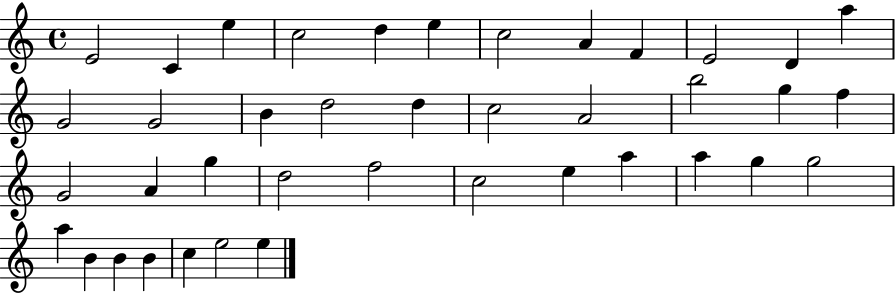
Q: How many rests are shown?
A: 0